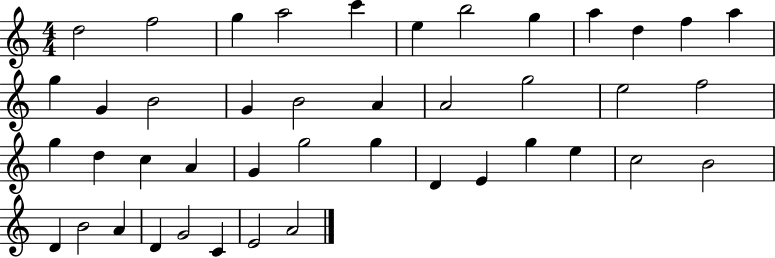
X:1
T:
M:4/4
L:1/8
K:C
d4 f4 | g2 a4 c'2 | e2 b4 g2 | a2 d2 f2 a2 |
g2 G2 B4 | G2 B4 A2 | A4 g4 | e4 f4 |
g2 d2 c2 A2 | G2 g4 g2 | D2 E2 g2 e2 | c4 B4 |
D2 B4 A2 | D2 G4 C2 | E4 A4 |]